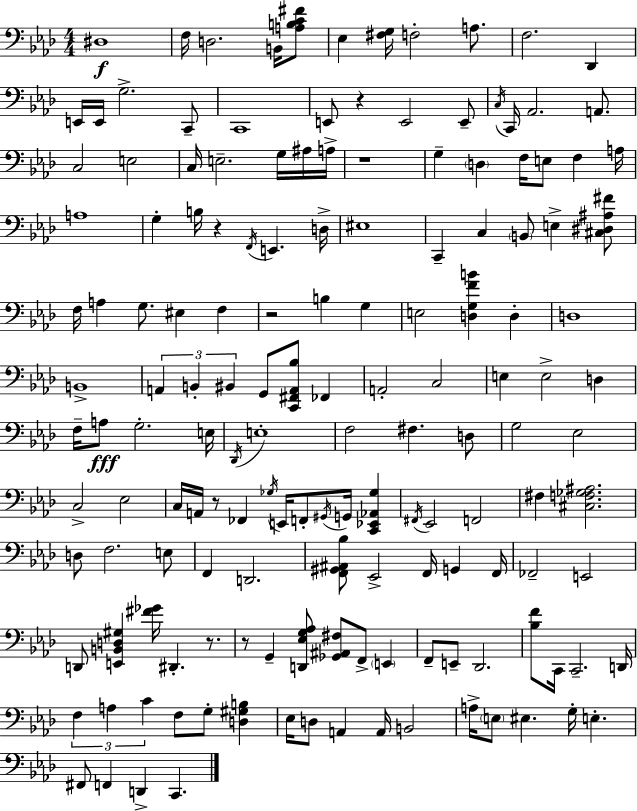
{
  \clef bass
  \numericTimeSignature
  \time 4/4
  \key aes \major
  dis1\f | f16 d2. b,16 <a b c' fis'>8 | ees4 <fis g>16 f2-. a8. | f2. des,4 | \break e,16 e,16 g2.-> c,8-- | c,1 | e,8 r4 e,2 e,8-- | \acciaccatura { c16 } c,16 aes,2. a,8. | \break c2 e2 | c16 e2.-- g16 ais16 a16-> | r1 | g4-- \parenthesize d4 f16 e8 f4 a16 | \break a1 | g4-. b16 r4 \acciaccatura { f,16 } e,4. d16-> | eis1 | c,4-- c4 \parenthesize b,8 e4-> <cis dis ais fis'>8 | \break f16 a4 g8. eis4 f4 | r2 b4 g4 | e2 <d g f' b'>4 d4-. | d1 | \break b,1-> | \tuplet 3/2 { a,4 b,4-. bis,4 } g,8 <c, fis, a, bes>8 fes,4 | a,2-. c2 | e4 e2-> d4 | \break f16-- a8\fff g2.-. e16 | \acciaccatura { des,16 } e1-. | f2 fis4. d8 | g2 ees2 | \break c2-> ees2 | c16 a,16 r8 fes,4 \acciaccatura { ges16 } e,16 f,8-. \acciaccatura { gis,16 } g,16 <c, ees, aes, ges>4 | \acciaccatura { fis,16 } ees,2 f,2 | fis4 <cis f ges ais>2. | \break d8 f2. e8 | f,4 d,2. | <f, gis, ais, bes>8 ees,2-> f,16 g,4 f,16 | fes,2-- e,2 | \break d,8 <e, b, d gis>4 <fis' ges'>16 dis,4.-. r8. | r8 g,4-- <d, ees g aes>8 <ges, ais, fis>8 f,8-> \parenthesize e,4 | f,8-- e,8-- des,2. | <bes f'>8 c,16 c,2.-- d,16 | \break \tuplet 3/2 { f4 a4 c'4 } f8 g8-. <d gis b>4 | ees16 d8 a,4 a,16 b,2 | a16-> \parenthesize e8 eis4. g16-. e4.-. | fis,8 f,4 d,4-> c,4. | \break \bar "|."
}